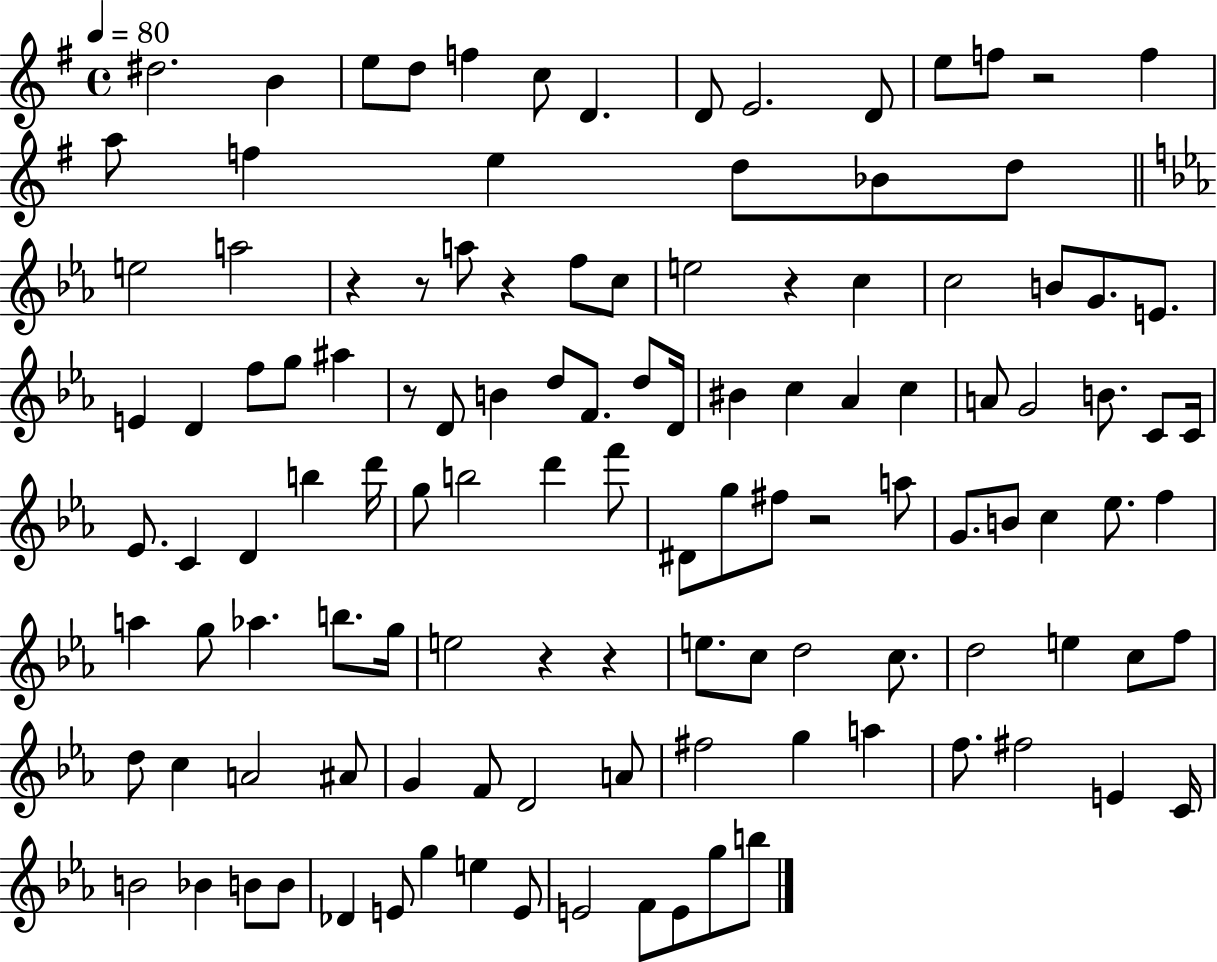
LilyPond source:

{
  \clef treble
  \time 4/4
  \defaultTimeSignature
  \key g \major
  \tempo 4 = 80
  dis''2. b'4 | e''8 d''8 f''4 c''8 d'4. | d'8 e'2. d'8 | e''8 f''8 r2 f''4 | \break a''8 f''4 e''4 d''8 bes'8 d''8 | \bar "||" \break \key ees \major e''2 a''2 | r4 r8 a''8 r4 f''8 c''8 | e''2 r4 c''4 | c''2 b'8 g'8. e'8. | \break e'4 d'4 f''8 g''8 ais''4 | r8 d'8 b'4 d''8 f'8. d''8 d'16 | bis'4 c''4 aes'4 c''4 | a'8 g'2 b'8. c'8 c'16 | \break ees'8. c'4 d'4 b''4 d'''16 | g''8 b''2 d'''4 f'''8 | dis'8 g''8 fis''8 r2 a''8 | g'8. b'8 c''4 ees''8. f''4 | \break a''4 g''8 aes''4. b''8. g''16 | e''2 r4 r4 | e''8. c''8 d''2 c''8. | d''2 e''4 c''8 f''8 | \break d''8 c''4 a'2 ais'8 | g'4 f'8 d'2 a'8 | fis''2 g''4 a''4 | f''8. fis''2 e'4 c'16 | \break b'2 bes'4 b'8 b'8 | des'4 e'8 g''4 e''4 e'8 | e'2 f'8 e'8 g''8 b''8 | \bar "|."
}